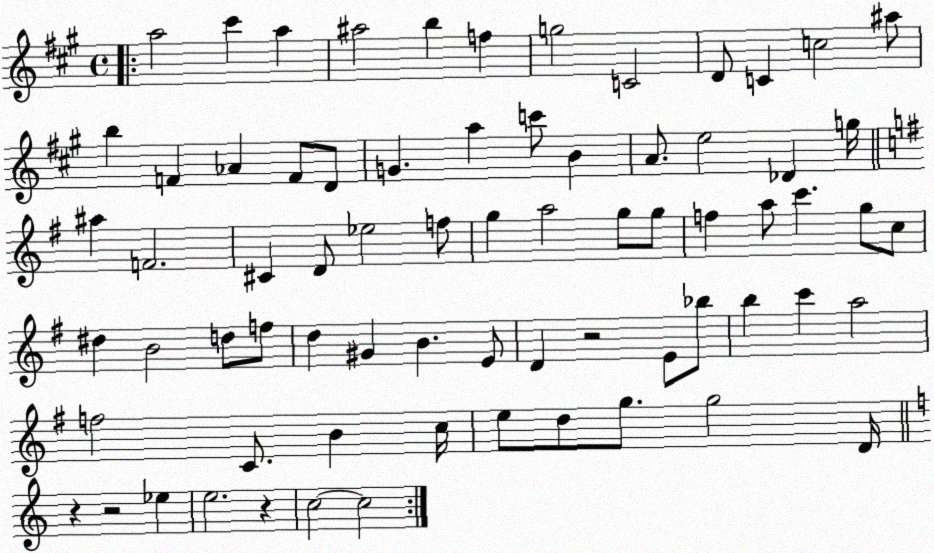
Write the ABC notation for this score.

X:1
T:
M:C
L:1/8
K:A
|: a4 c'2 a2 | ^a4 b2 =f2 | =g4 =C4 | D =C2 =c4 ^a |
b2 =F2 _A2 =F D | =G3 a2 =c' B2 | A3/2 e4 _D2 =g/2 ||
K:G
^a2 =F6 | ^C2 D _e4 =f | g2 a4 g g | =f2 a c'3 g c |
^d2 B4 =d =f | d2 ^G2 B3 E | D2 z4 E _b | b2 c'2 a4 |
=f4 C3/2 B2 c/2 | e d g3/2 g4 D/2 ||
K:C
z2 z4 _e2 | e6 z2 | c4- c4 :|